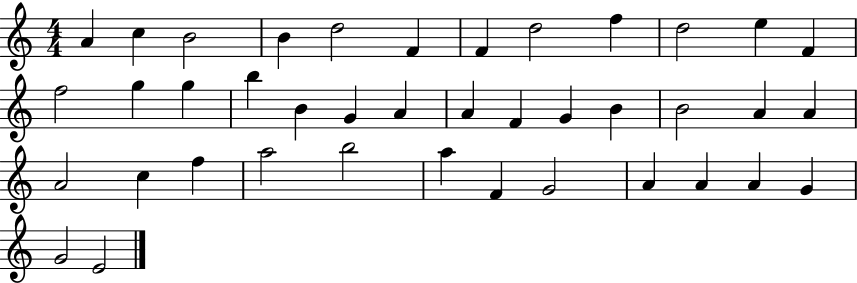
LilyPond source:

{
  \clef treble
  \numericTimeSignature
  \time 4/4
  \key c \major
  a'4 c''4 b'2 | b'4 d''2 f'4 | f'4 d''2 f''4 | d''2 e''4 f'4 | \break f''2 g''4 g''4 | b''4 b'4 g'4 a'4 | a'4 f'4 g'4 b'4 | b'2 a'4 a'4 | \break a'2 c''4 f''4 | a''2 b''2 | a''4 f'4 g'2 | a'4 a'4 a'4 g'4 | \break g'2 e'2 | \bar "|."
}